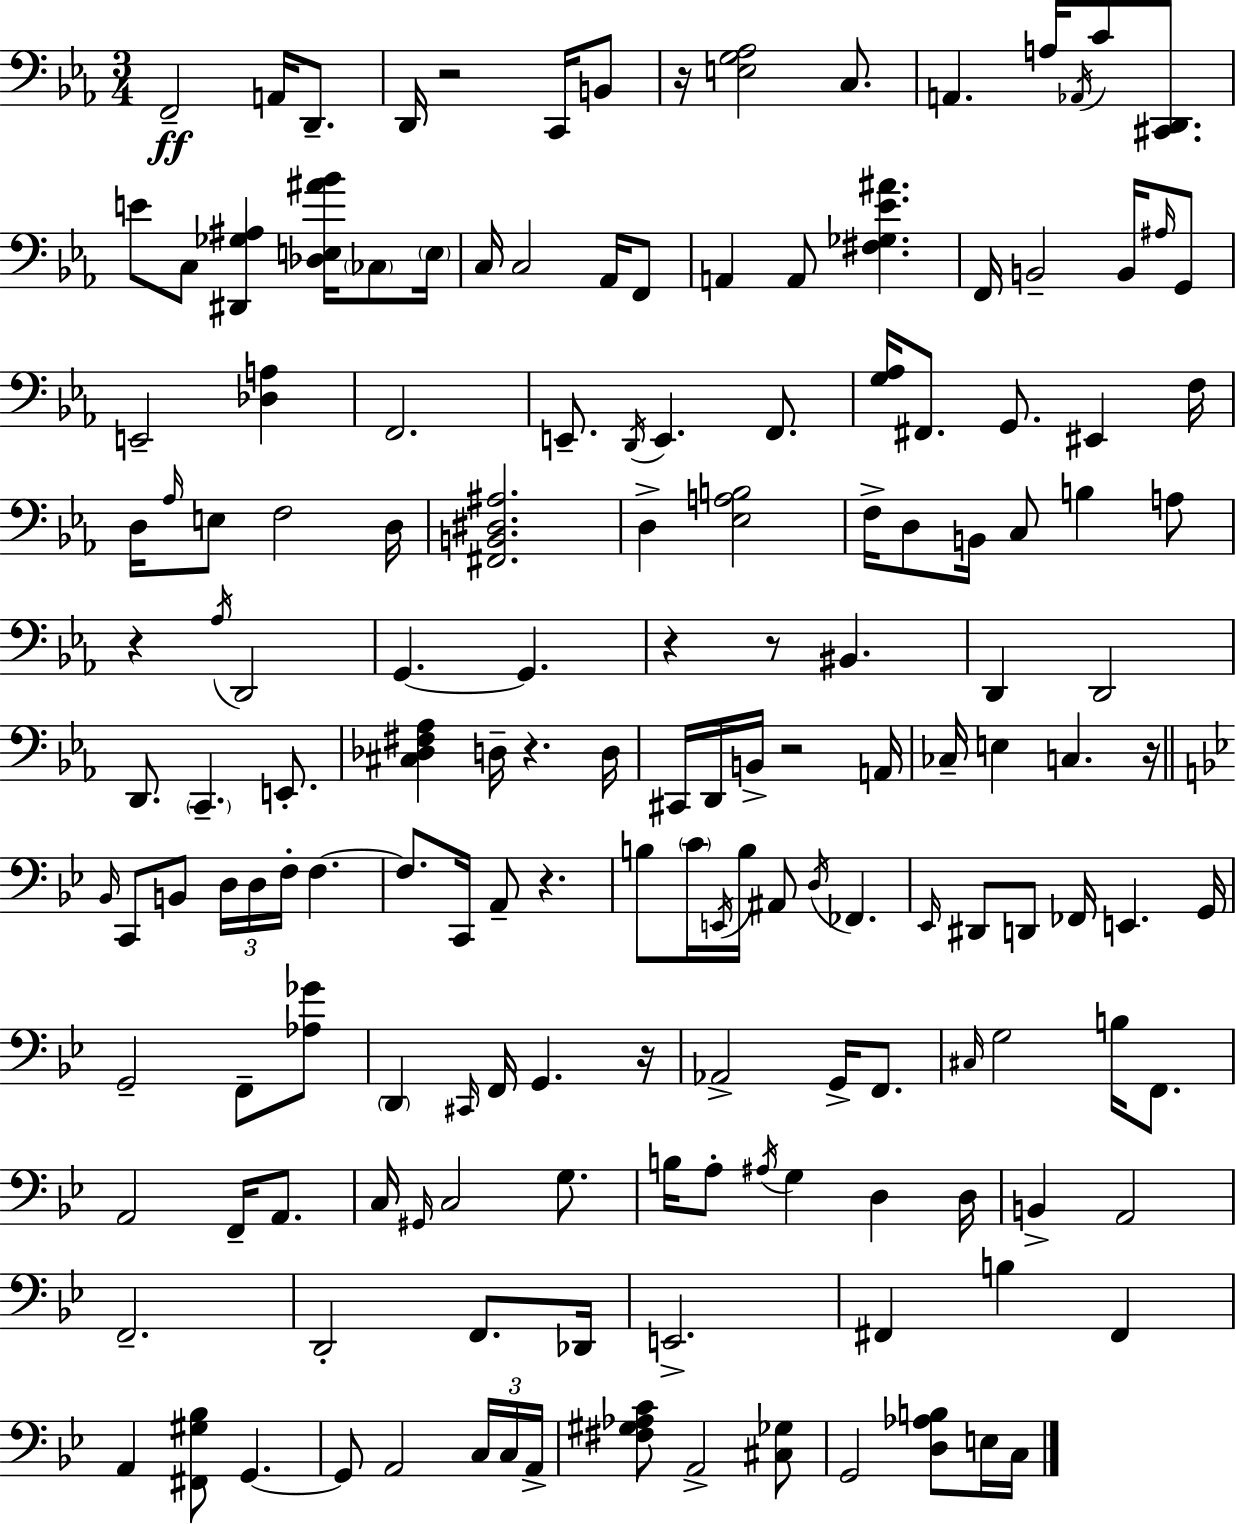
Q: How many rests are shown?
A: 10